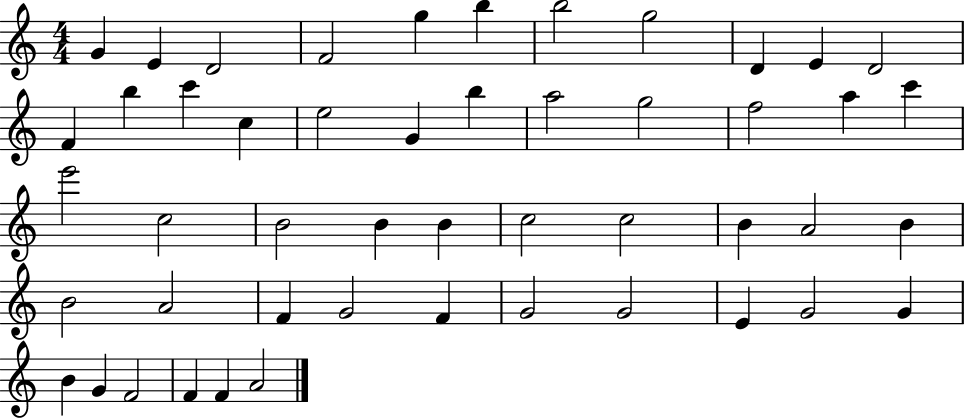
G4/q E4/q D4/h F4/h G5/q B5/q B5/h G5/h D4/q E4/q D4/h F4/q B5/q C6/q C5/q E5/h G4/q B5/q A5/h G5/h F5/h A5/q C6/q E6/h C5/h B4/h B4/q B4/q C5/h C5/h B4/q A4/h B4/q B4/h A4/h F4/q G4/h F4/q G4/h G4/h E4/q G4/h G4/q B4/q G4/q F4/h F4/q F4/q A4/h